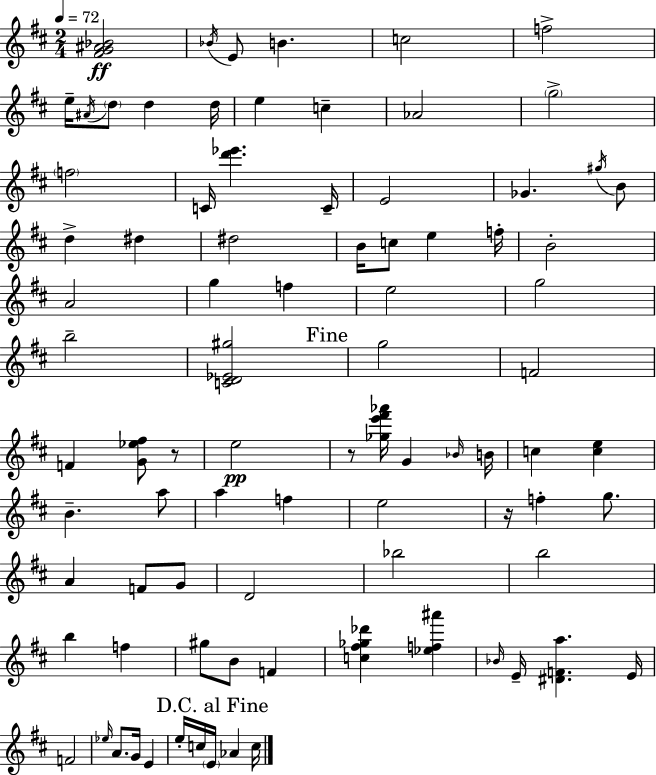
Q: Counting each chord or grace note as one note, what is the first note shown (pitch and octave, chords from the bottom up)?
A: [F#4,G4,A#4,Bb4]